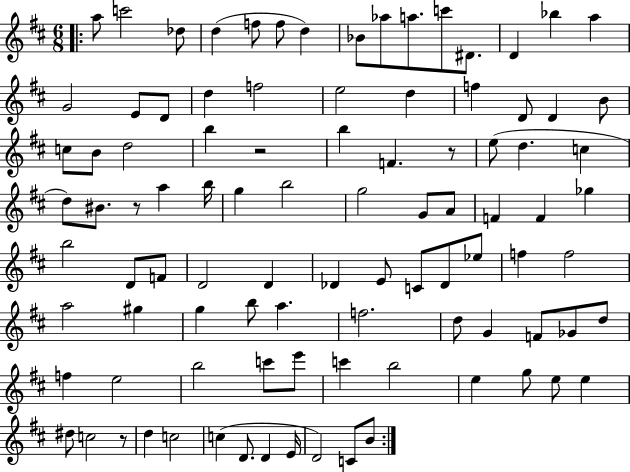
{
  \clef treble
  \numericTimeSignature
  \time 6/8
  \key d \major
  \repeat volta 2 { \bar ".|:" a''8 c'''2 des''8 | d''4( f''8 f''8 d''4) | bes'8 aes''8 a''8. c'''8 dis'8. | d'4 bes''4 a''4 | \break g'2 e'8 d'8 | d''4 f''2 | e''2 d''4 | f''4 d'8 d'4 b'8 | \break c''8 b'8 d''2 | b''4 r2 | b''4 f'4. r8 | e''8( d''4. c''4 | \break d''8) bis'8. r8 a''4 b''16 | g''4 b''2 | g''2 g'8 a'8 | f'4 f'4 ges''4 | \break b''2 d'8 f'8 | d'2 d'4 | des'4 e'8 c'8 des'8 ees''8 | f''4 f''2 | \break a''2 gis''4 | g''4 b''8 a''4. | f''2. | d''8 g'4 f'8 ges'8 d''8 | \break f''4 e''2 | b''2 c'''8 e'''8 | c'''4 b''2 | e''4 g''8 e''8 e''4 | \break dis''8 c''2 r8 | d''4 c''2 | c''4( d'8. d'4 e'16 | d'2) c'8 b'8 | \break }
}